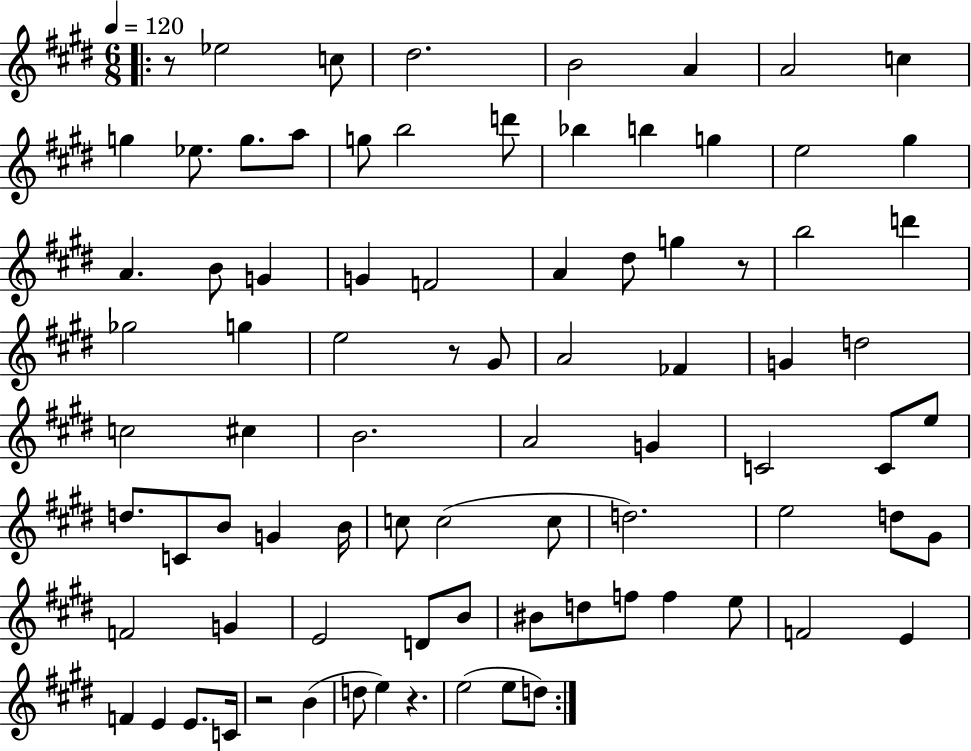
R/e Eb5/h C5/e D#5/h. B4/h A4/q A4/h C5/q G5/q Eb5/e. G5/e. A5/e G5/e B5/h D6/e Bb5/q B5/q G5/q E5/h G#5/q A4/q. B4/e G4/q G4/q F4/h A4/q D#5/e G5/q R/e B5/h D6/q Gb5/h G5/q E5/h R/e G#4/e A4/h Fb4/q G4/q D5/h C5/h C#5/q B4/h. A4/h G4/q C4/h C4/e E5/e D5/e. C4/e B4/e G4/q B4/s C5/e C5/h C5/e D5/h. E5/h D5/e G#4/e F4/h G4/q E4/h D4/e B4/e B#4/e D5/e F5/e F5/q E5/e F4/h E4/q F4/q E4/q E4/e. C4/s R/h B4/q D5/e E5/q R/q. E5/h E5/e D5/e